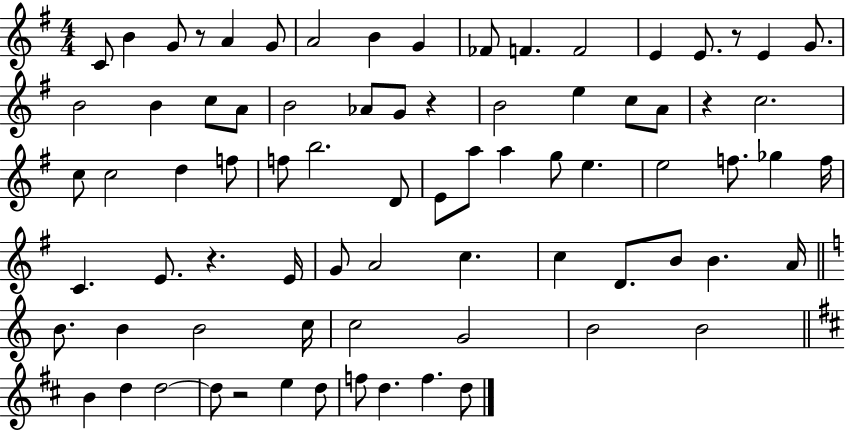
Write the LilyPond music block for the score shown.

{
  \clef treble
  \numericTimeSignature
  \time 4/4
  \key g \major
  c'8 b'4 g'8 r8 a'4 g'8 | a'2 b'4 g'4 | fes'8 f'4. f'2 | e'4 e'8. r8 e'4 g'8. | \break b'2 b'4 c''8 a'8 | b'2 aes'8 g'8 r4 | b'2 e''4 c''8 a'8 | r4 c''2. | \break c''8 c''2 d''4 f''8 | f''8 b''2. d'8 | e'8 a''8 a''4 g''8 e''4. | e''2 f''8. ges''4 f''16 | \break c'4. e'8. r4. e'16 | g'8 a'2 c''4. | c''4 d'8. b'8 b'4. a'16 | \bar "||" \break \key c \major b'8. b'4 b'2 c''16 | c''2 g'2 | b'2 b'2 | \bar "||" \break \key d \major b'4 d''4 d''2~ | d''8 r2 e''4 d''8 | f''8 d''4. f''4. d''8 | \bar "|."
}